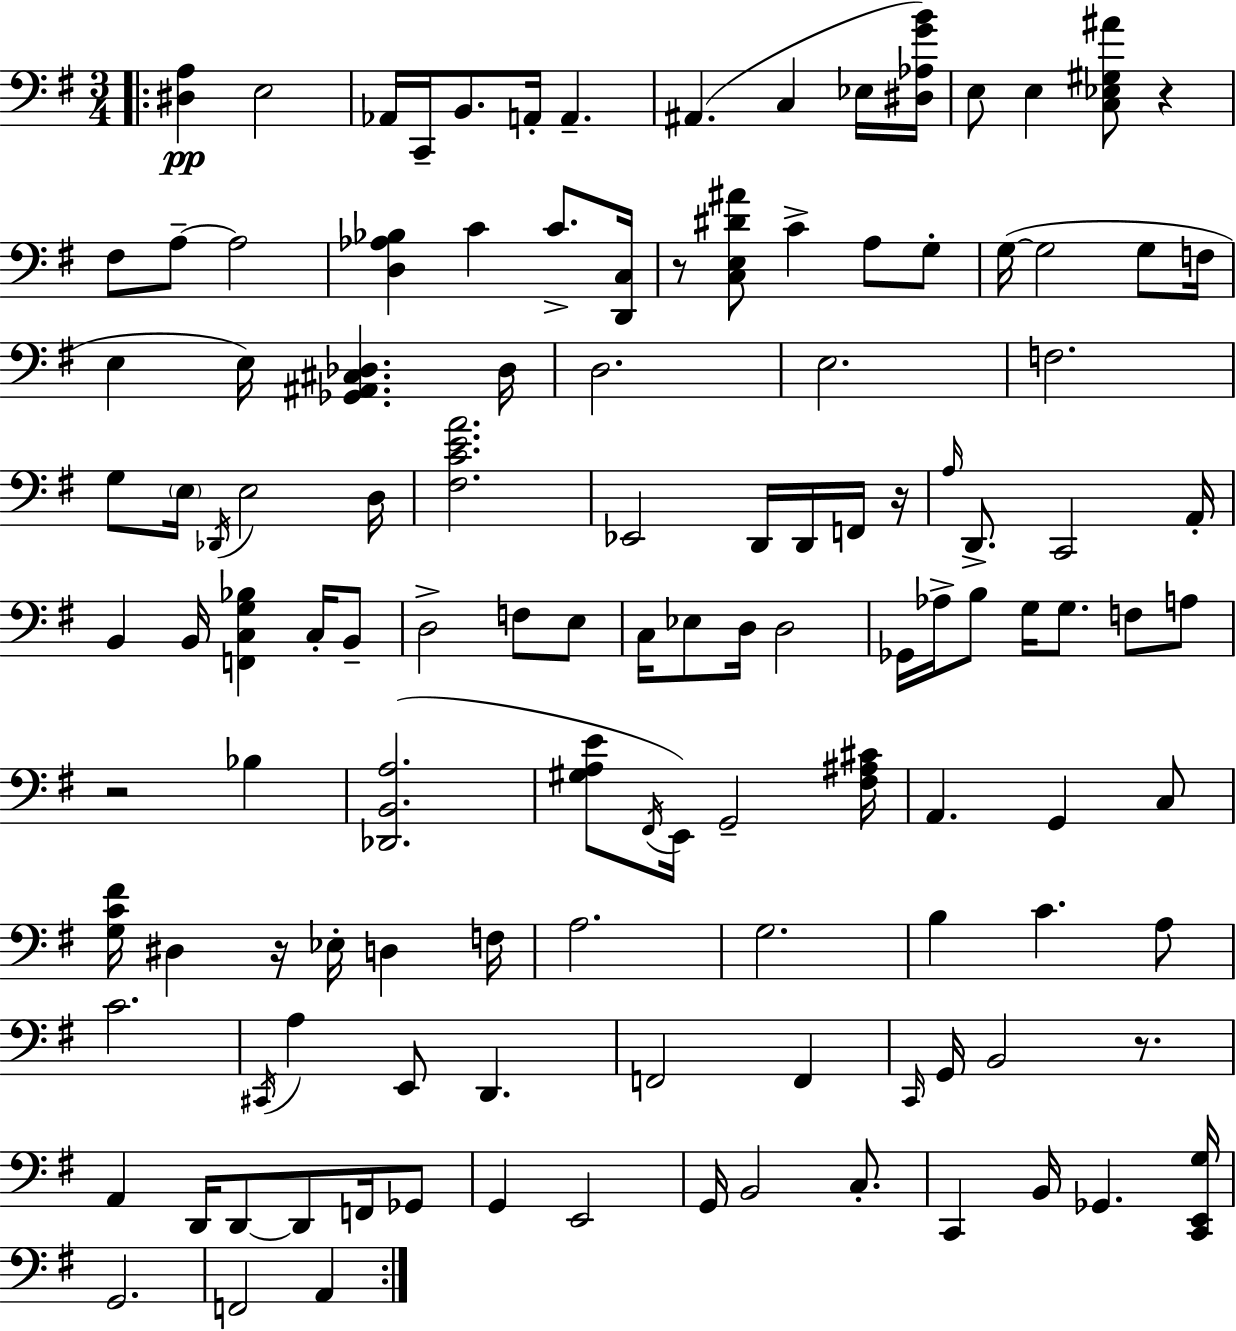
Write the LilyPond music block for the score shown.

{
  \clef bass
  \numericTimeSignature
  \time 3/4
  \key g \major
  \repeat volta 2 { \bar ".|:" <dis a>4\pp e2 | aes,16 c,16-- b,8. a,16-. a,4.-- | ais,4.( c4 ees16 <dis aes g' b'>16) | e8 e4 <c ees gis ais'>8 r4 | \break fis8 a8--~ a2 | <d aes bes>4 c'4 c'8.-> <d, c>16 | r8 <c e dis' ais'>8 c'4-> a8 g8-. | g16~( g2 g8 f16 | \break e4 e16) <ges, ais, cis des>4. des16 | d2. | e2. | f2. | \break g8 \parenthesize e16 \acciaccatura { des,16 } e2 d16 | <fis c' e' a'>2. | ees,2 d,16 d,16 f,16 r16 | \grace { a16 } d,8.-> c,2 a,16-. | \break b,4 b,16 <f, c g bes>4 c16-. b,8-- | d2-> f8 e8 | c16 ees8 d16 d2 | ges,16 aes16-> b8 g16 g8. f8 a8 | \break r2 bes4 | <des, b, a>2.( | <gis a e'>8 \acciaccatura { fis,16 } e,16) g,2-- <fis ais cis'>16 | a,4. g,4 c8 | \break <g c' fis'>16 dis4 r16 ees16-. d4 f16 | a2. | g2. | b4 c'4. a8 | \break c'2. | \acciaccatura { cis,16 } a4 e,8 d,4. | f,2 f,4 | \grace { c,16 } g,16 b,2 r8. | \break a,4 d,16 d,8~ d,8 f,16 ges,8 | g,4 e,2 | g,16 b,2 c8.-. | c,4 b,16 ges,4. <c, e, g>16 | \break g,2. | f,2 a,4 | }
}